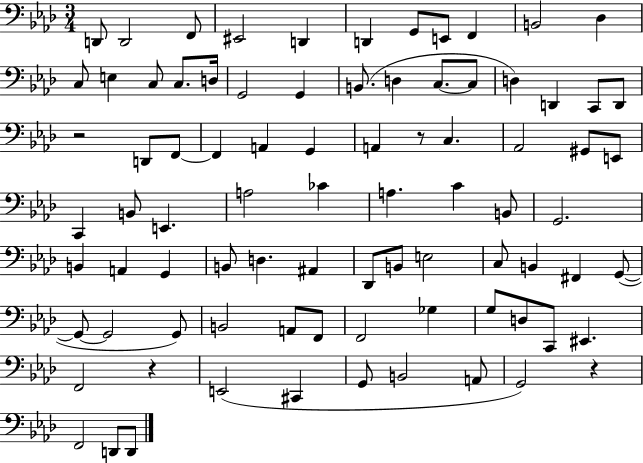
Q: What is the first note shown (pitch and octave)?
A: D2